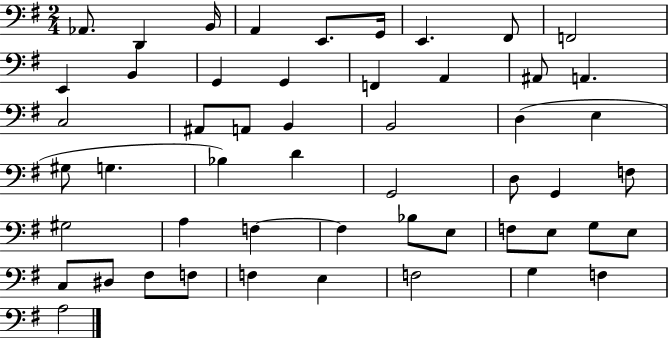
{
  \clef bass
  \numericTimeSignature
  \time 2/4
  \key g \major
  aes,8. d,4 b,16 | a,4 e,8. g,16 | e,4. fis,8 | f,2 | \break e,4 b,4 | g,4 g,4 | f,4 a,4 | ais,8 a,4. | \break c2 | ais,8 a,8 b,4 | b,2 | d4( e4 | \break gis8 g4. | bes4) d'4 | g,2 | d8 g,4 f8 | \break gis2 | a4 f4~ | f4 bes8 e8 | f8 e8 g8 e8 | \break c8 dis8 fis8 f8 | f4 e4 | f2 | g4 f4 | \break a2 | \bar "|."
}